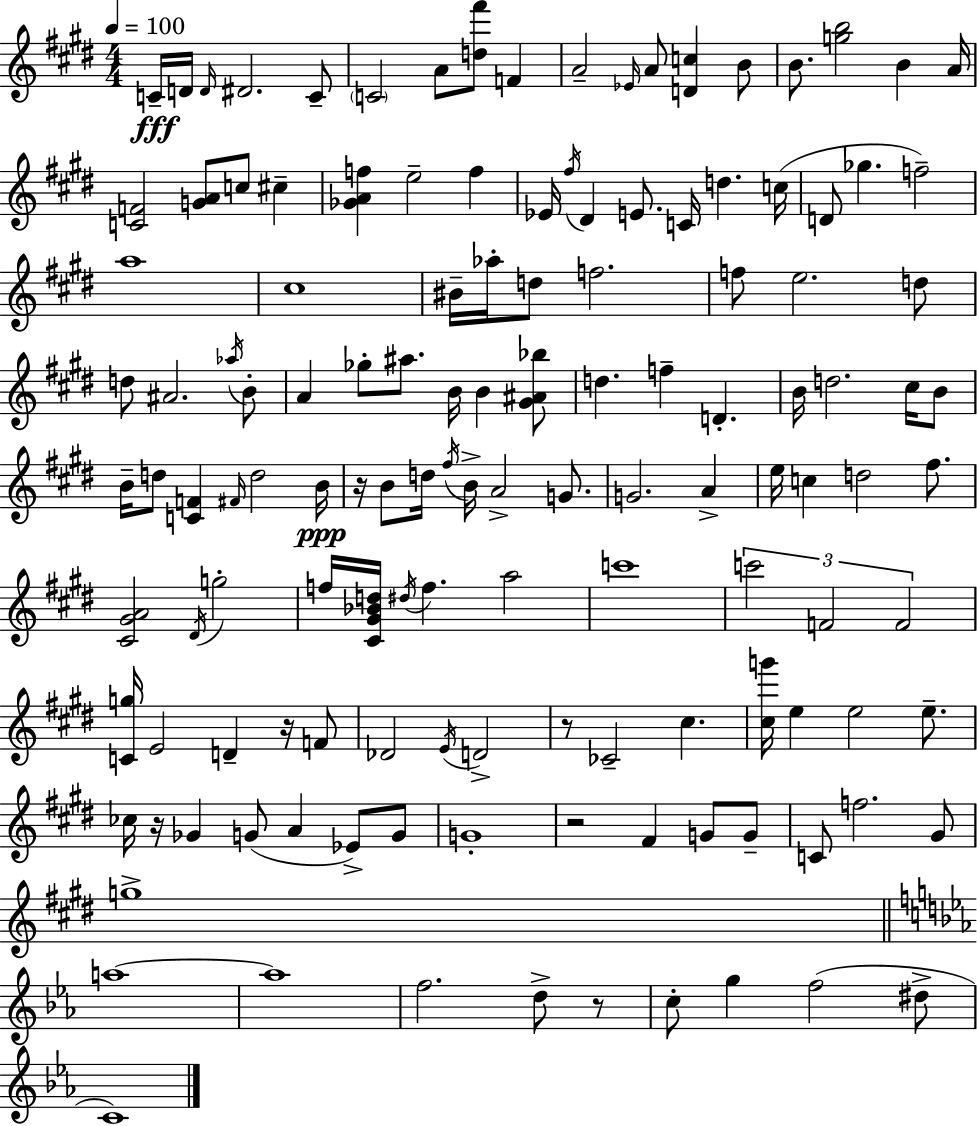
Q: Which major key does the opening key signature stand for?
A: E major